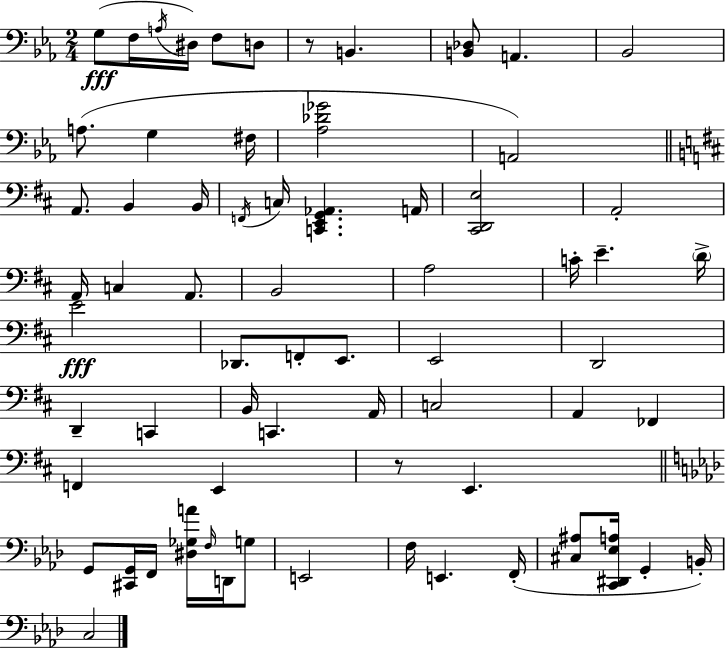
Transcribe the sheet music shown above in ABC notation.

X:1
T:
M:2/4
L:1/8
K:Eb clef=bass
(!fff!G, F,/2 {/=A,/2} ^D,/2) F, =D, | z =B,,3 | [=B,,_D,] =A,,3 | B,,4 |
(=A,3/2 G,2 ^F,/2 | [A,_D_G]4 | =A,,4) ||
K:D clef=bass
A,,3/2 B,,2 B,,/2 | {/=F,,/2} =C,/2 [=C,,E,,G,,_A,,]3 =A,,/2 | [C,,D,,E,]4 | .A,,4 |
A,,/2 =C,2 A,,3/2 | B,,4 | A,4 | .=C/2 !tenuto!E3 !accent!D/2 |
!fff!E4 | _D,,3/2 .=F,, E,,3/2 | E,,4 | D,,4 |
!tenuto!D,,2 =C,,2 | B,,/2 =C,,3 A,,/2 | =C,4 | A,,2 _F,,2 |
=F,,2 E,,2 | z E,,3 ||
K:Ab clef=bass
G,, [^C,,G,,]/2 F,,/2 [^D,_G,=A]/2 {F,/2} =D,,/2 =G, | =E,,4 | F,/2 =E,,3 (.F,,/2 | [^C,^A,] [=C,,^D,,E,=A,]/2 .G,,2 .=B,,/2) |
C,4 |]